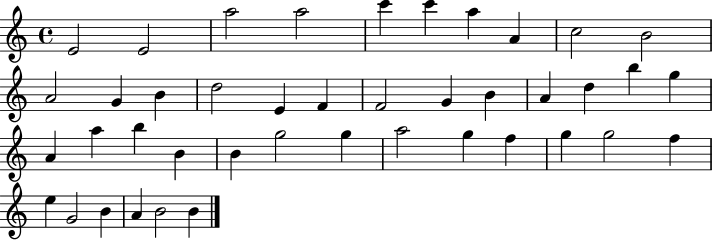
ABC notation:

X:1
T:
M:C
L:1/8
K:C
E4 E4 | a4 a4 | c'2 c'2 a2 A2 | c4 B4 |
A4 G2 B2 | d4 E2 F2 | F4 G2 B2 | A2 d2 b2 g2 |
A2 a2 b2 B2 | B2 g4 g2 | a4 g2 f2 | g2 g4 f2 |
e2 G4 B2 | A2 B4 B2 |]